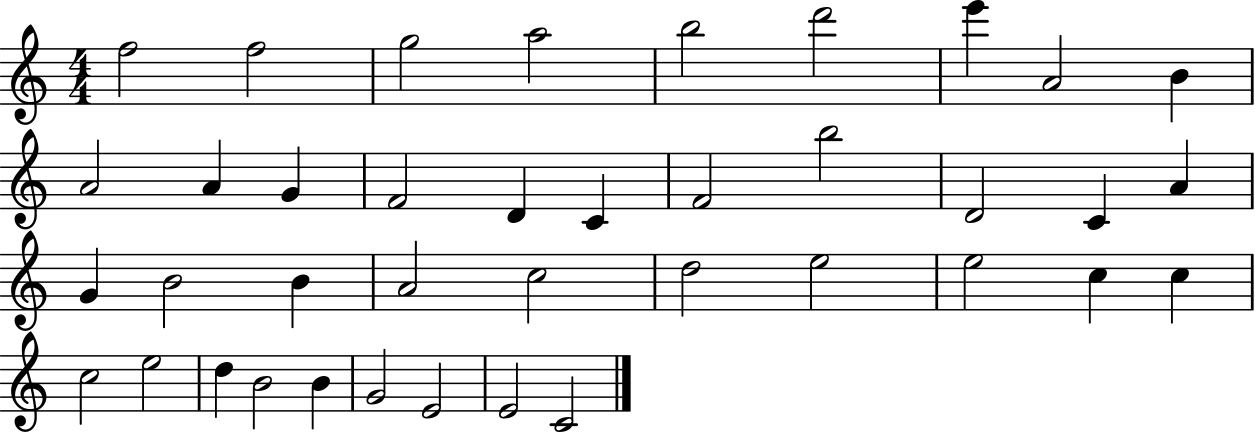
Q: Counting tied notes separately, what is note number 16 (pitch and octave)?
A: F4